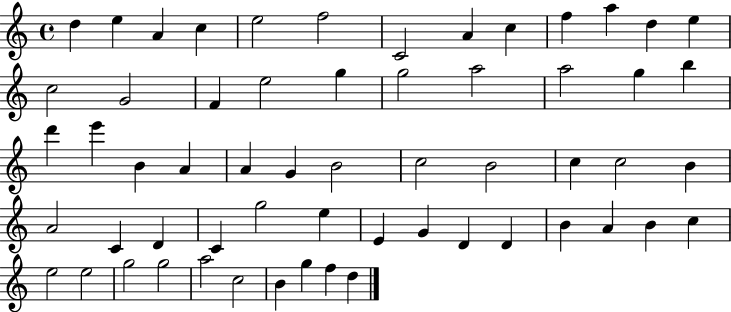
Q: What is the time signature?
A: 4/4